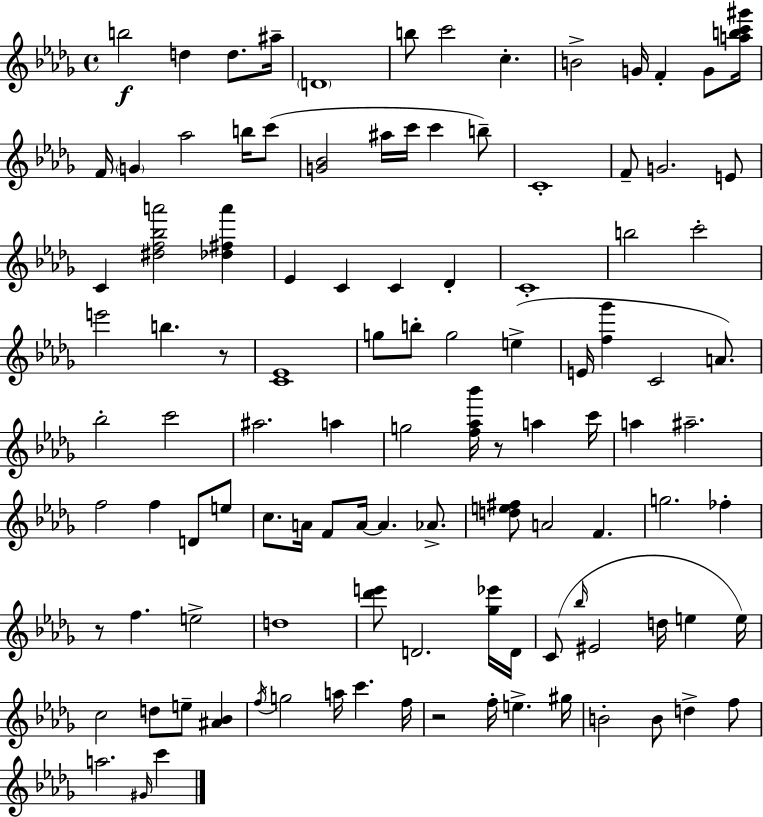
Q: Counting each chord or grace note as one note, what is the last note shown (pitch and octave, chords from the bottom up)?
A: C6